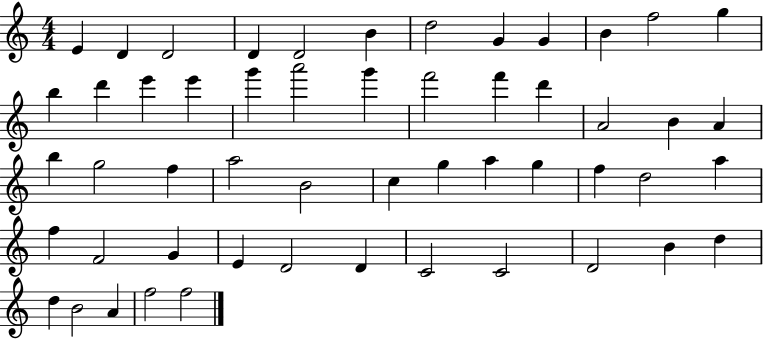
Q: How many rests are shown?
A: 0